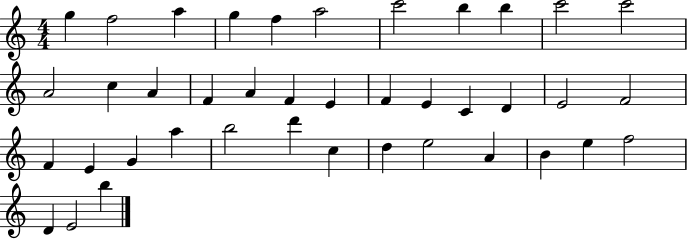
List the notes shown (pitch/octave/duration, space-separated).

G5/q F5/h A5/q G5/q F5/q A5/h C6/h B5/q B5/q C6/h C6/h A4/h C5/q A4/q F4/q A4/q F4/q E4/q F4/q E4/q C4/q D4/q E4/h F4/h F4/q E4/q G4/q A5/q B5/h D6/q C5/q D5/q E5/h A4/q B4/q E5/q F5/h D4/q E4/h B5/q